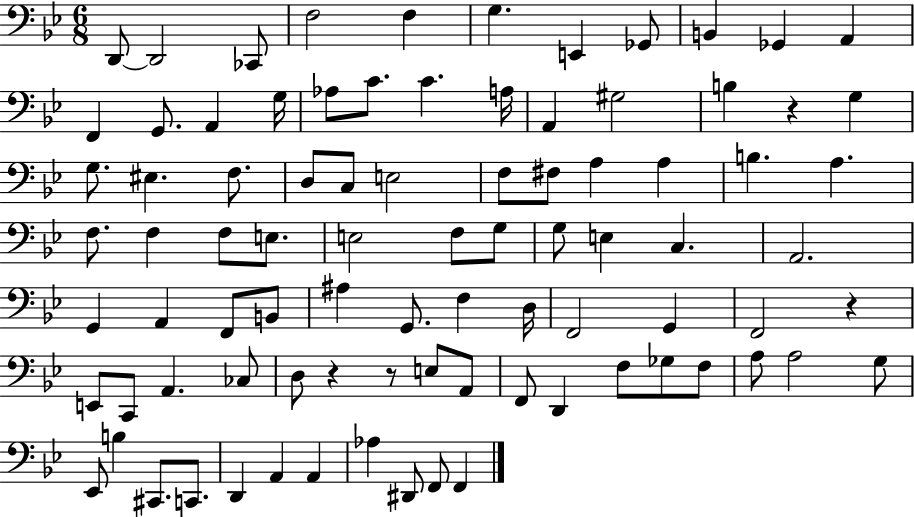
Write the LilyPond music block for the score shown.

{
  \clef bass
  \numericTimeSignature
  \time 6/8
  \key bes \major
  d,8~ d,2 ces,8 | f2 f4 | g4. e,4 ges,8 | b,4 ges,4 a,4 | \break f,4 g,8. a,4 g16 | aes8 c'8. c'4. a16 | a,4 gis2 | b4 r4 g4 | \break g8. eis4. f8. | d8 c8 e2 | f8 fis8 a4 a4 | b4. a4. | \break f8. f4 f8 e8. | e2 f8 g8 | g8 e4 c4. | a,2. | \break g,4 a,4 f,8 b,8 | ais4 g,8. f4 d16 | f,2 g,4 | f,2 r4 | \break e,8 c,8 a,4. ces8 | d8 r4 r8 e8 a,8 | f,8 d,4 f8 ges8 f8 | a8 a2 g8 | \break ees,8 b4 cis,8. c,8. | d,4 a,4 a,4 | aes4 dis,8 f,8 f,4 | \bar "|."
}